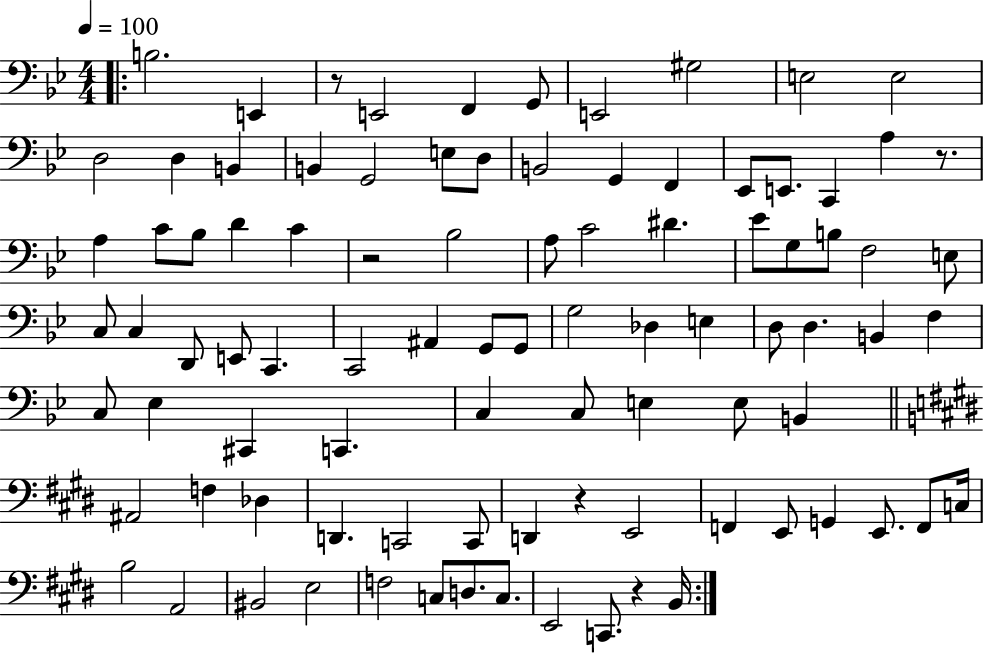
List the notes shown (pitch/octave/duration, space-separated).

B3/h. E2/q R/e E2/h F2/q G2/e E2/h G#3/h E3/h E3/h D3/h D3/q B2/q B2/q G2/h E3/e D3/e B2/h G2/q F2/q Eb2/e E2/e. C2/q A3/q R/e. A3/q C4/e Bb3/e D4/q C4/q R/h Bb3/h A3/e C4/h D#4/q. Eb4/e G3/e B3/e F3/h E3/e C3/e C3/q D2/e E2/e C2/q. C2/h A#2/q G2/e G2/e G3/h Db3/q E3/q D3/e D3/q. B2/q F3/q C3/e Eb3/q C#2/q C2/q. C3/q C3/e E3/q E3/e B2/q A#2/h F3/q Db3/q D2/q. C2/h C2/e D2/q R/q E2/h F2/q E2/e G2/q E2/e. F2/e C3/s B3/h A2/h B#2/h E3/h F3/h C3/e D3/e. C3/e. E2/h C2/e. R/q B2/s